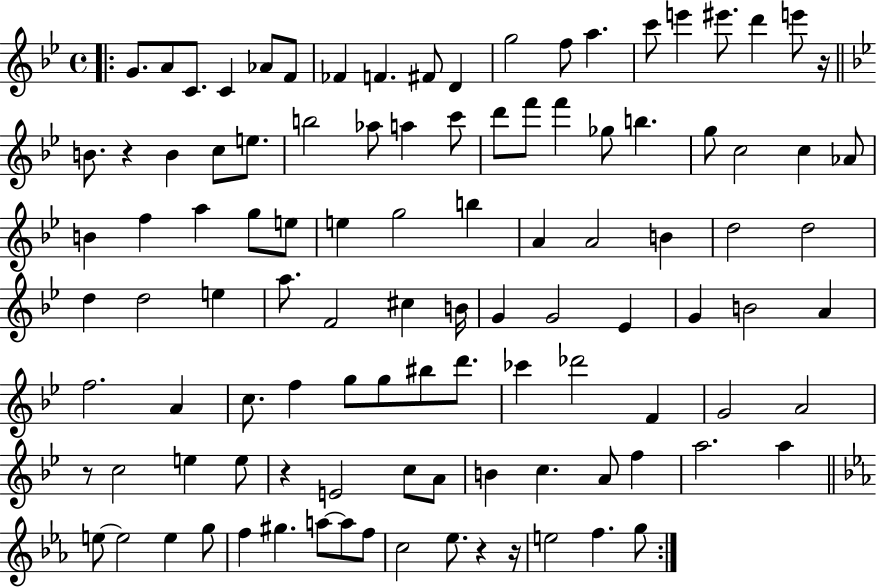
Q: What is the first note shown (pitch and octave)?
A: G4